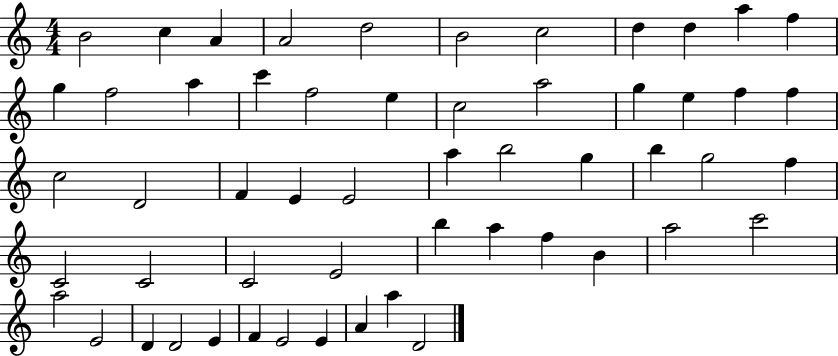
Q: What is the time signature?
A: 4/4